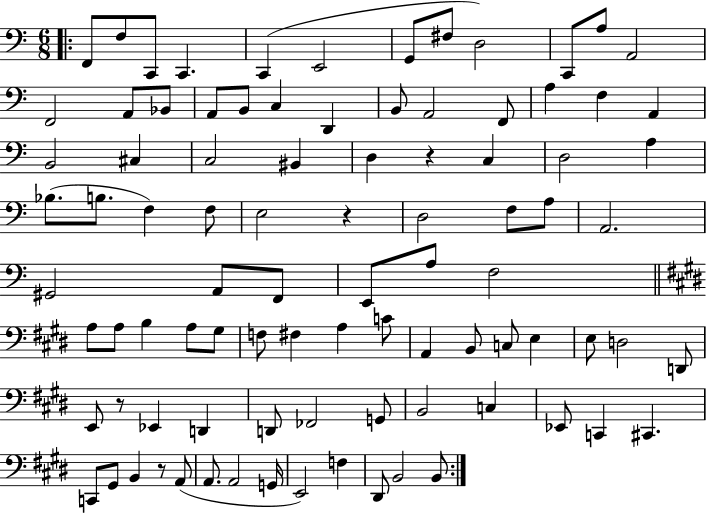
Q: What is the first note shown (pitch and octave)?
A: F2